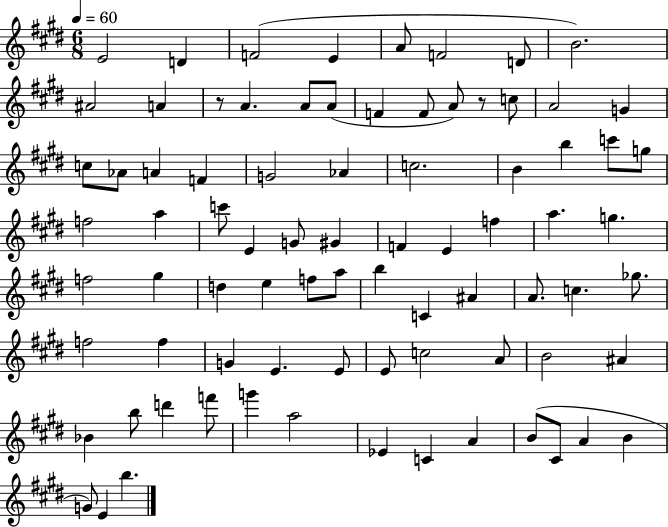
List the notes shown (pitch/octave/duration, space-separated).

E4/h D4/q F4/h E4/q A4/e F4/h D4/e B4/h. A#4/h A4/q R/e A4/q. A4/e A4/e F4/q F4/e A4/e R/e C5/e A4/h G4/q C5/e Ab4/e A4/q F4/q G4/h Ab4/q C5/h. B4/q B5/q C6/e G5/e F5/h A5/q C6/e E4/q G4/e G#4/q F4/q E4/q F5/q A5/q. G5/q. F5/h G#5/q D5/q E5/q F5/e A5/e B5/q C4/q A#4/q A4/e. C5/q. Gb5/e. F5/h F5/q G4/q E4/q. E4/e E4/e C5/h A4/e B4/h A#4/q Bb4/q B5/e D6/q F6/e G6/q A5/h Eb4/q C4/q A4/q B4/e C#4/e A4/q B4/q G4/e E4/q B5/q.